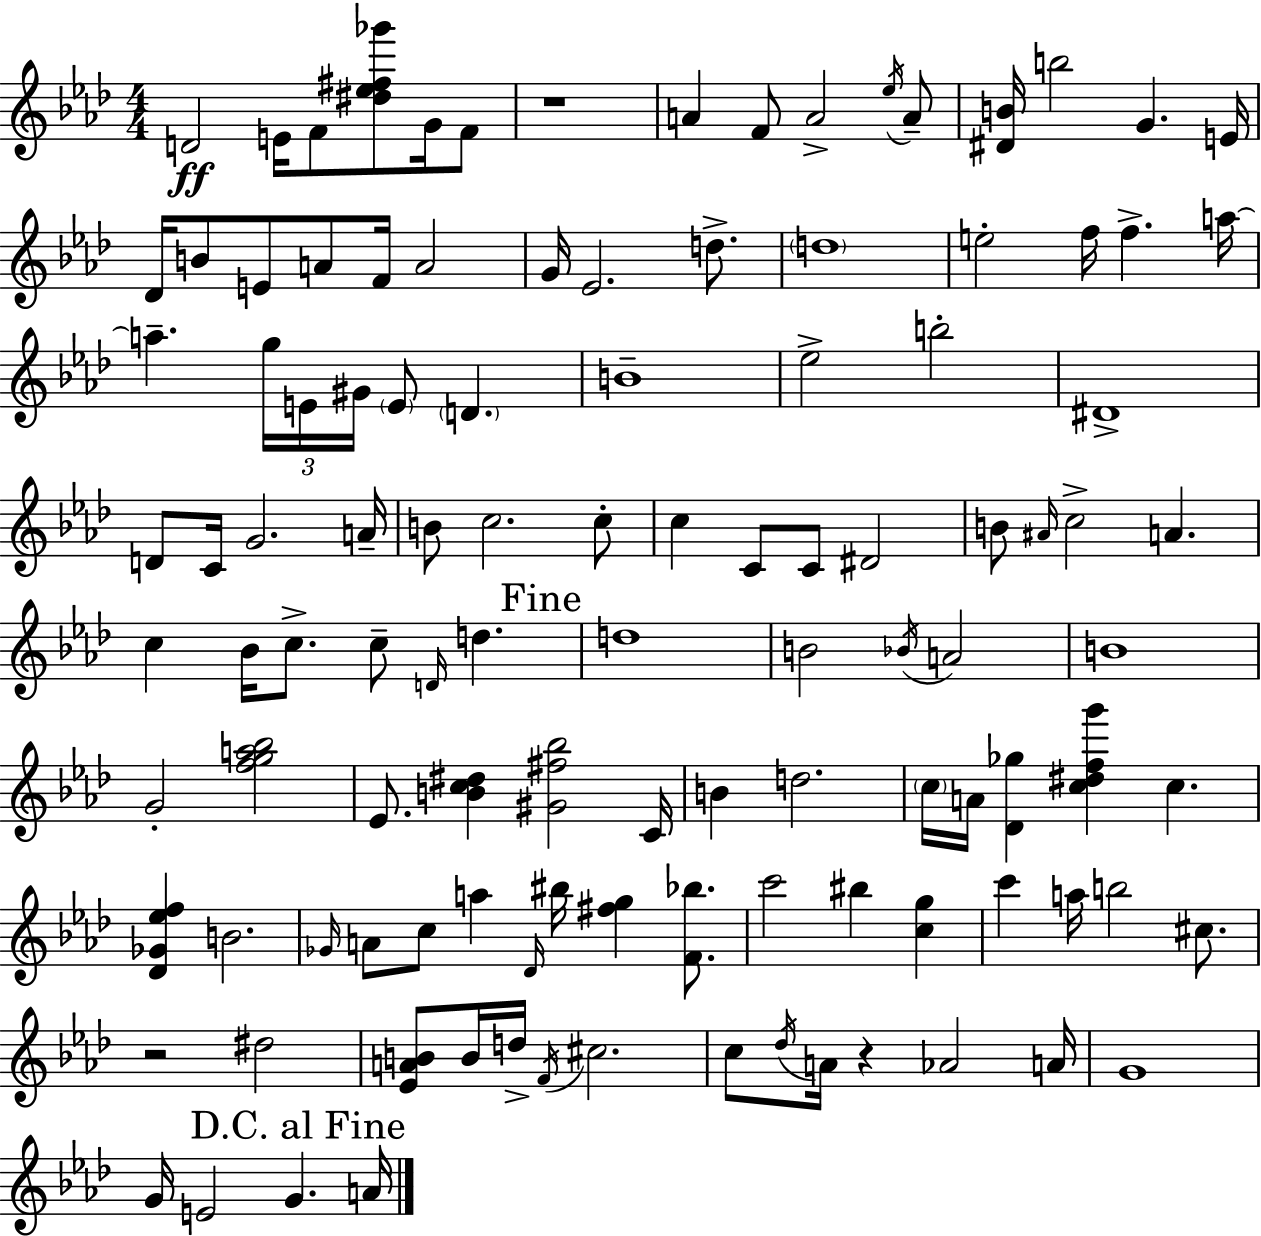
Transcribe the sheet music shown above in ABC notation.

X:1
T:
M:4/4
L:1/8
K:Fm
!ff!=D4 =E/2 F [^d_e^f_g'] =G/2 =F | z8 | =A2 F !accent!=A4 {/e/2} !tenuto!=A | [^D=B]/2 =b4 G3 =E/2 |
D/2 =B =E =A F/2 =A4 | G/2 E6 !accent!=d3/2 | =d8 | .=e4 f/2 !accent!f3 =a/2- |
!tenuto!=a3 (3g/2 =E/2 ^G/2 =E =D3 | !tenuto!=B8 | !accent!e4 .=b4 | !accent!^D8 |
=D C/2 G6 !tenuto!=A/2 | =B c6 .c | c2 C C ^D4 | =B {^A/2} !accent!c4 =A3 |
c2 B/2 !accent!c3/2 !tenuto!c {=D/2} =d3 "^Fine"| =d8 | =B4 {/_B/2} =A4 | =B8 |
.G4 [fg=ab]4 | E3/2 [=Bc^d]2 [^G^f_b]4 C/2 | =B2 =d6 | c/2 =A/2 [D_g]2 [c^df=g']2 c3 |
[D_Gef]2 =B6 | {_G/2} =A c =a2 {D/2} ^b/2 [^f=g]2 [=F_b]3/2 | c'4 ^b2 [cg]2 | c'2 =a/2 =b4 ^c3/2 |
z4 ^d4 | [E=A=B] =B/2 !accent!=d/2 {/F/2} ^c6 | c {/d/2} =A/2 z2 _A4 =A/2 | G8 |
G/2 =E4 G3 =A/2 "^D.C. al Fine"|]